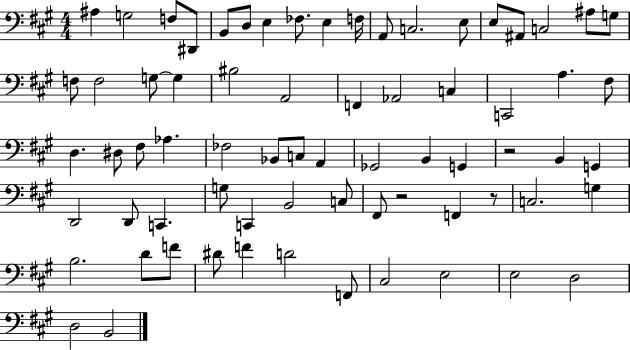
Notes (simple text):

A#3/q G3/h F3/e D#2/e B2/e D3/e E3/q Fb3/e. E3/q F3/s A2/e C3/h. E3/e E3/e A#2/e C3/h A#3/e G3/e F3/e F3/h G3/e G3/q B#3/h A2/h F2/q Ab2/h C3/q C2/h A3/q. F#3/e D3/q. D#3/e F#3/e Ab3/q. Fb3/h Bb2/e C3/e A2/q Gb2/h B2/q G2/q R/h B2/q G2/q D2/h D2/e C2/q. G3/e C2/q B2/h C3/e F#2/e R/h F2/q R/e C3/h. G3/q B3/h. D4/e F4/e D#4/e F4/q D4/h F2/e C#3/h E3/h E3/h D3/h D3/h B2/h